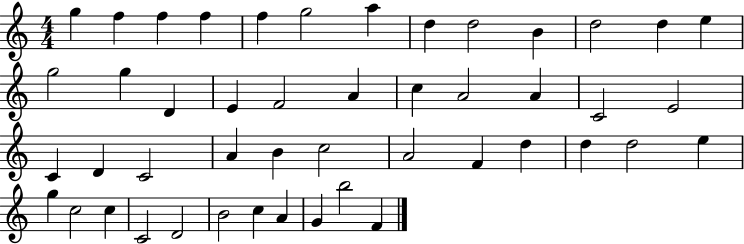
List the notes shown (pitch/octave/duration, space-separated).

G5/q F5/q F5/q F5/q F5/q G5/h A5/q D5/q D5/h B4/q D5/h D5/q E5/q G5/h G5/q D4/q E4/q F4/h A4/q C5/q A4/h A4/q C4/h E4/h C4/q D4/q C4/h A4/q B4/q C5/h A4/h F4/q D5/q D5/q D5/h E5/q G5/q C5/h C5/q C4/h D4/h B4/h C5/q A4/q G4/q B5/h F4/q